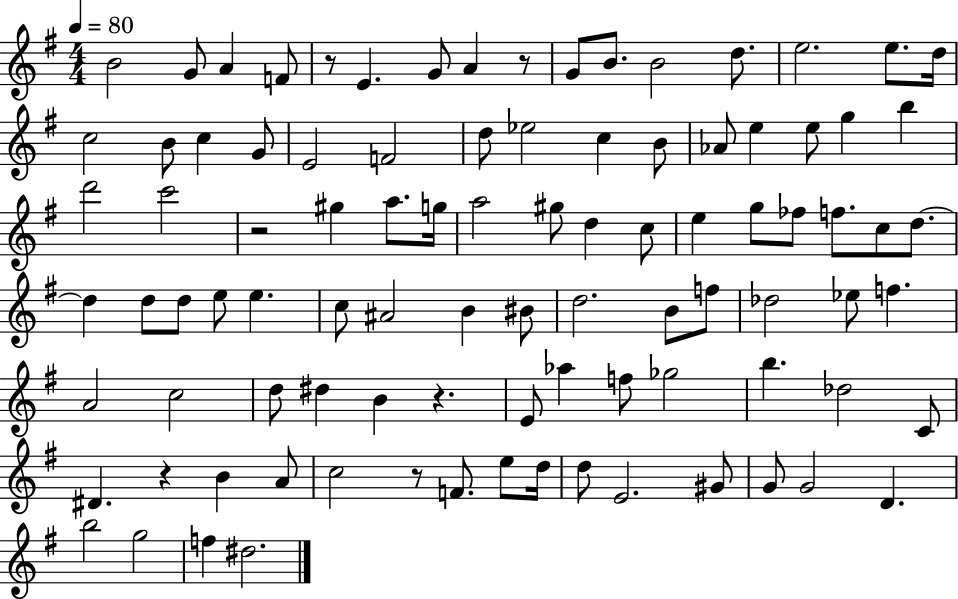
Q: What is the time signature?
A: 4/4